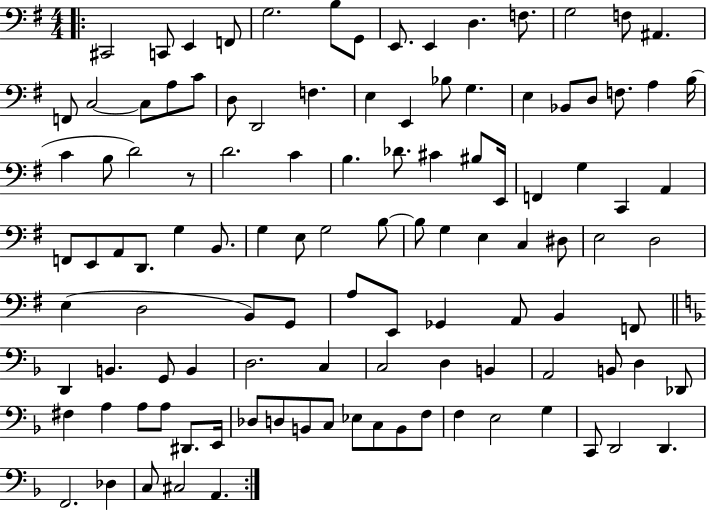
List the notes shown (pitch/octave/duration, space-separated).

C#2/h C2/e E2/q F2/e G3/h. B3/e G2/e E2/e. E2/q D3/q. F3/e. G3/h F3/e A#2/q. F2/e C3/h C3/e A3/e C4/e D3/e D2/h F3/q. E3/q E2/q Bb3/e G3/q. E3/q Bb2/e D3/e F3/e. A3/q B3/s C4/q B3/e D4/h R/e D4/h. C4/q B3/q. Db4/e. C#4/q B#3/e E2/s F2/q G3/q C2/q A2/q F2/e E2/e A2/e D2/e. G3/q B2/e. G3/q E3/e G3/h B3/e B3/e G3/q E3/q C3/q D#3/e E3/h D3/h E3/q D3/h B2/e G2/e A3/e E2/e Gb2/q A2/e B2/q F2/e D2/q B2/q. G2/e B2/q D3/h. C3/q C3/h D3/q B2/q A2/h B2/e D3/q Db2/e F#3/q A3/q A3/e A3/e D#2/e. E2/s Db3/e D3/e B2/e C3/e Eb3/e C3/e B2/e F3/e F3/q E3/h G3/q C2/e D2/h D2/q. F2/h. Db3/q C3/e C#3/h A2/q.